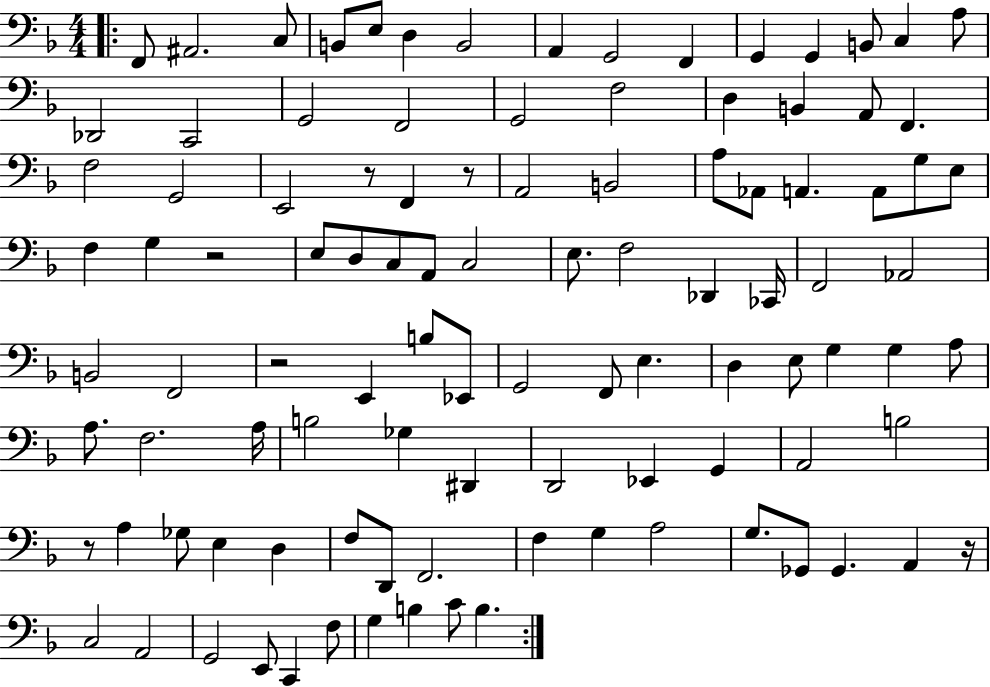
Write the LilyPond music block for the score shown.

{
  \clef bass
  \numericTimeSignature
  \time 4/4
  \key f \major
  \repeat volta 2 { \bar ".|:" f,8 ais,2. c8 | b,8 e8 d4 b,2 | a,4 g,2 f,4 | g,4 g,4 b,8 c4 a8 | \break des,2 c,2 | g,2 f,2 | g,2 f2 | d4 b,4 a,8 f,4. | \break f2 g,2 | e,2 r8 f,4 r8 | a,2 b,2 | a8 aes,8 a,4. a,8 g8 e8 | \break f4 g4 r2 | e8 d8 c8 a,8 c2 | e8. f2 des,4 ces,16 | f,2 aes,2 | \break b,2 f,2 | r2 e,4 b8 ees,8 | g,2 f,8 e4. | d4 e8 g4 g4 a8 | \break a8. f2. a16 | b2 ges4 dis,4 | d,2 ees,4 g,4 | a,2 b2 | \break r8 a4 ges8 e4 d4 | f8 d,8 f,2. | f4 g4 a2 | g8. ges,8 ges,4. a,4 r16 | \break c2 a,2 | g,2 e,8 c,4 f8 | g4 b4 c'8 b4. | }
}